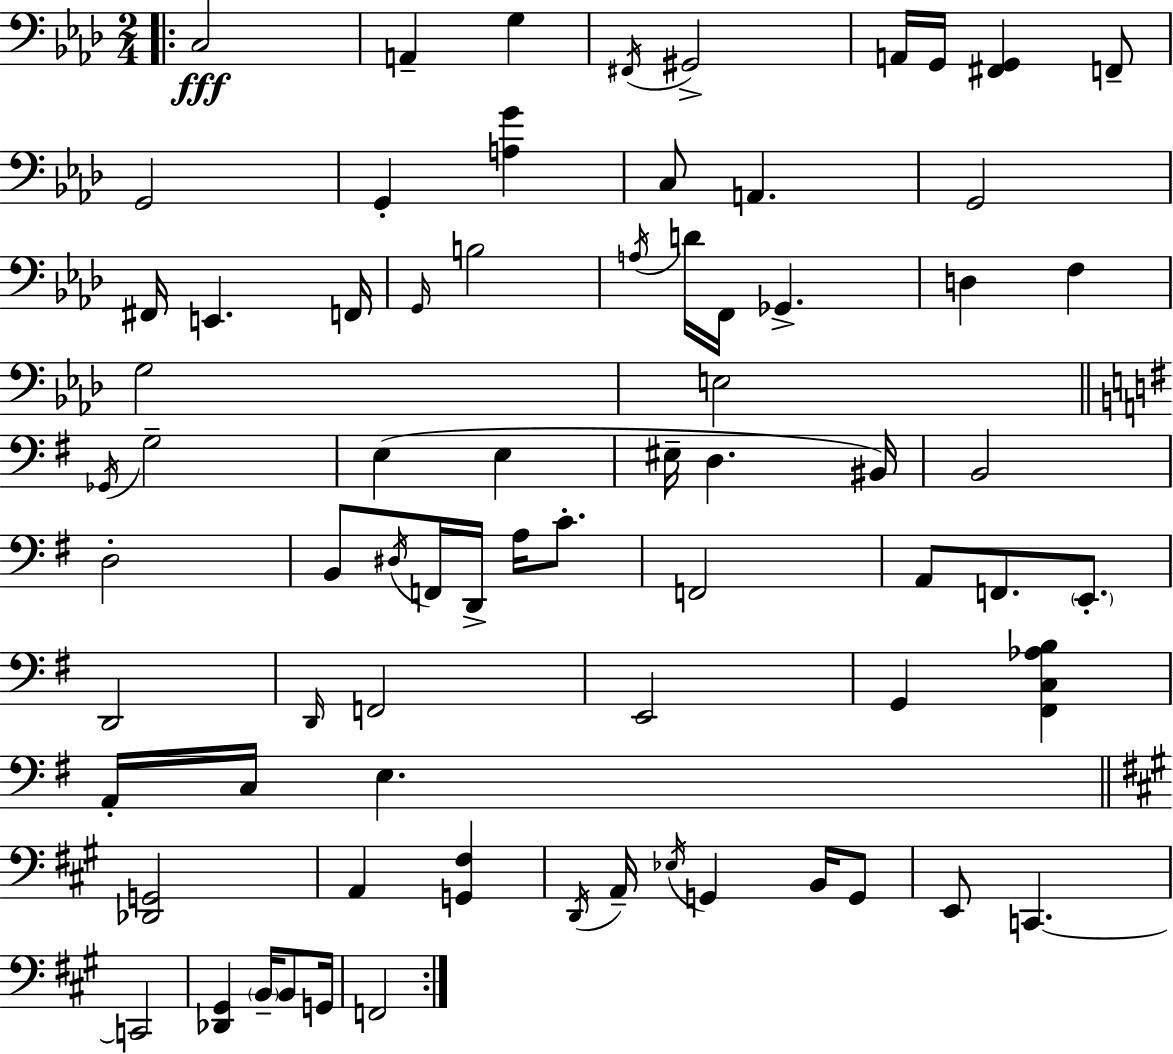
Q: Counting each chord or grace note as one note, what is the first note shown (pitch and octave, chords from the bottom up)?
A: C3